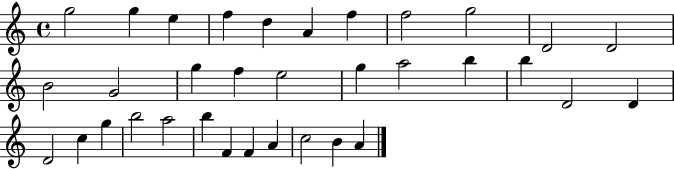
X:1
T:
M:C
L:1/8
K:C
g4 g2 e2 | f2 d2 A2 f2 | f4 g4 | D4 D4 |
B4 G4 | g2 f2 e4 | g2 a4 b2 | b2 D4 D2 |
D4 c2 g2 | b4 a4 | b2 F2 F2 A2 | c4 B2 A2 |]